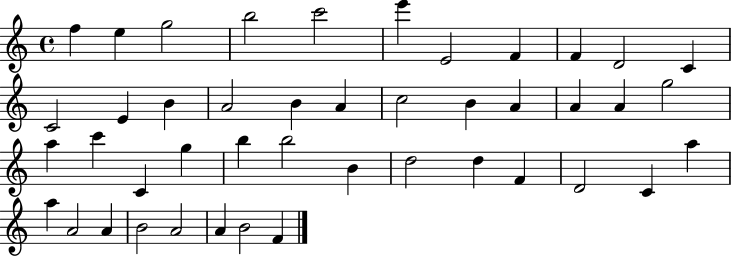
F5/q E5/q G5/h B5/h C6/h E6/q E4/h F4/q F4/q D4/h C4/q C4/h E4/q B4/q A4/h B4/q A4/q C5/h B4/q A4/q A4/q A4/q G5/h A5/q C6/q C4/q G5/q B5/q B5/h B4/q D5/h D5/q F4/q D4/h C4/q A5/q A5/q A4/h A4/q B4/h A4/h A4/q B4/h F4/q